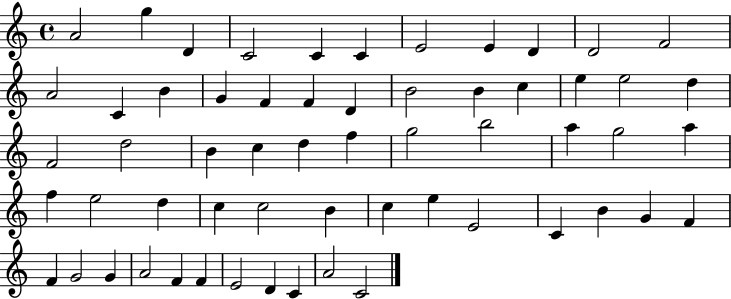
A4/h G5/q D4/q C4/h C4/q C4/q E4/h E4/q D4/q D4/h F4/h A4/h C4/q B4/q G4/q F4/q F4/q D4/q B4/h B4/q C5/q E5/q E5/h D5/q F4/h D5/h B4/q C5/q D5/q F5/q G5/h B5/h A5/q G5/h A5/q F5/q E5/h D5/q C5/q C5/h B4/q C5/q E5/q E4/h C4/q B4/q G4/q F4/q F4/q G4/h G4/q A4/h F4/q F4/q E4/h D4/q C4/q A4/h C4/h